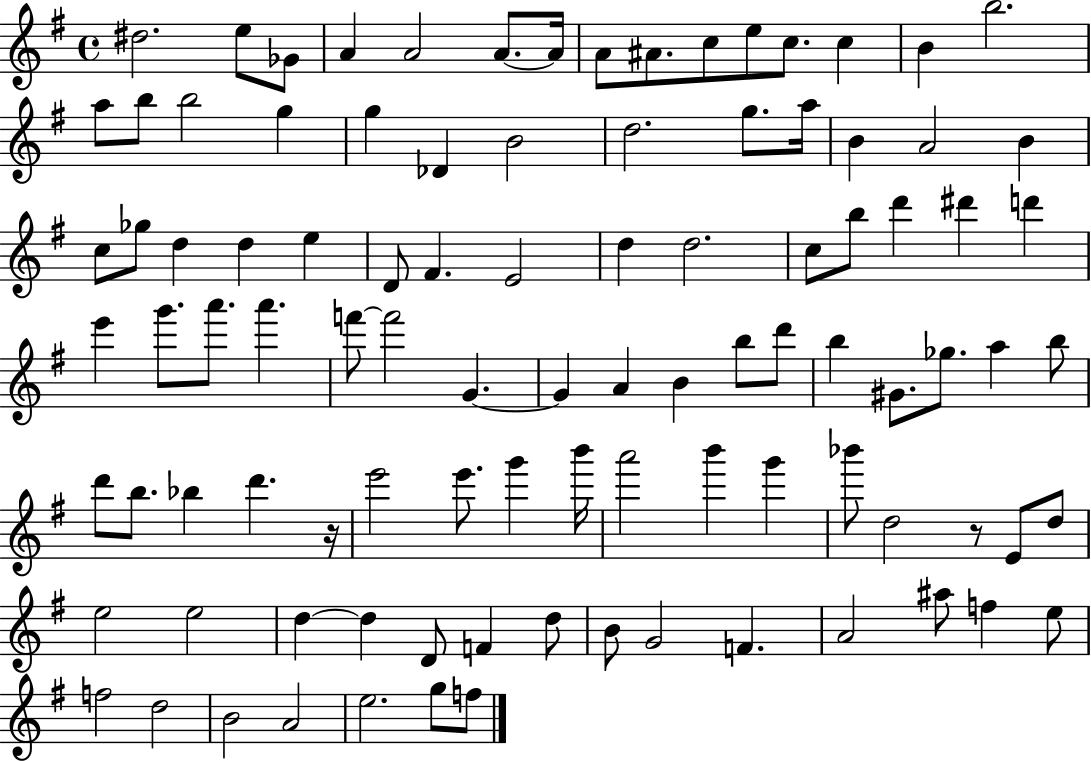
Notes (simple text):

D#5/h. E5/e Gb4/e A4/q A4/h A4/e. A4/s A4/e A#4/e. C5/e E5/e C5/e. C5/q B4/q B5/h. A5/e B5/e B5/h G5/q G5/q Db4/q B4/h D5/h. G5/e. A5/s B4/q A4/h B4/q C5/e Gb5/e D5/q D5/q E5/q D4/e F#4/q. E4/h D5/q D5/h. C5/e B5/e D6/q D#6/q D6/q E6/q G6/e. A6/e. A6/q. F6/e F6/h G4/q. G4/q A4/q B4/q B5/e D6/e B5/q G#4/e. Gb5/e. A5/q B5/e D6/e B5/e. Bb5/q D6/q. R/s E6/h E6/e. G6/q B6/s A6/h B6/q G6/q Bb6/e D5/h R/e E4/e D5/e E5/h E5/h D5/q D5/q D4/e F4/q D5/e B4/e G4/h F4/q. A4/h A#5/e F5/q E5/e F5/h D5/h B4/h A4/h E5/h. G5/e F5/e